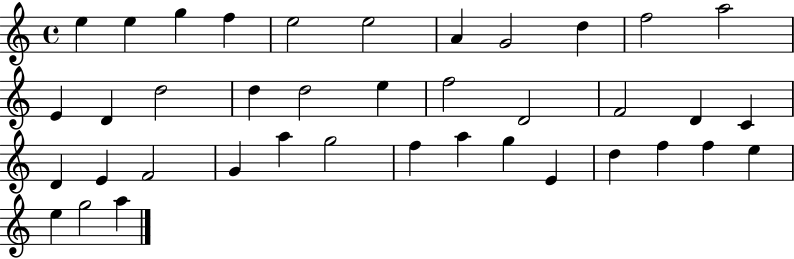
{
  \clef treble
  \time 4/4
  \defaultTimeSignature
  \key c \major
  e''4 e''4 g''4 f''4 | e''2 e''2 | a'4 g'2 d''4 | f''2 a''2 | \break e'4 d'4 d''2 | d''4 d''2 e''4 | f''2 d'2 | f'2 d'4 c'4 | \break d'4 e'4 f'2 | g'4 a''4 g''2 | f''4 a''4 g''4 e'4 | d''4 f''4 f''4 e''4 | \break e''4 g''2 a''4 | \bar "|."
}